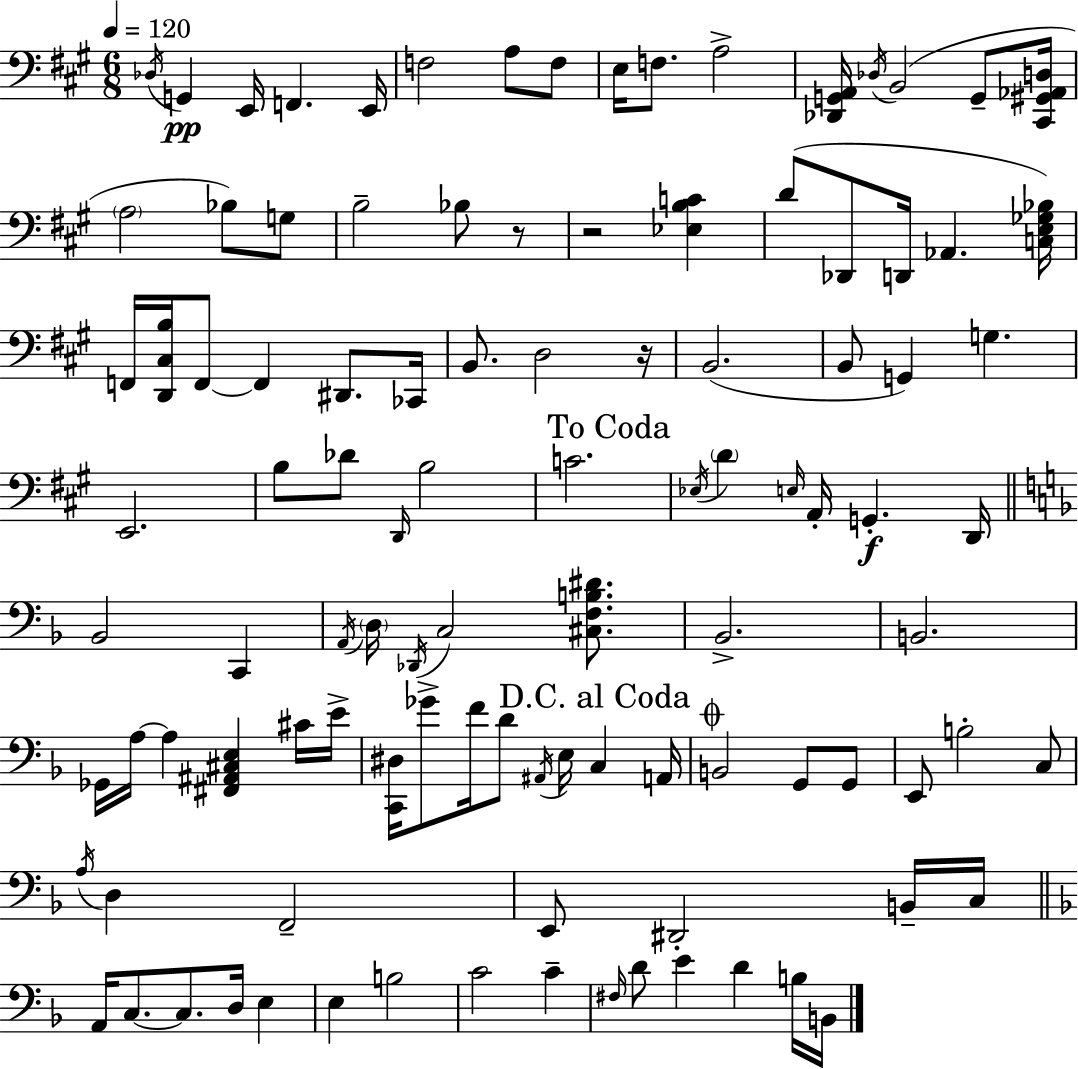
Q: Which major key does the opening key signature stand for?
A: A major